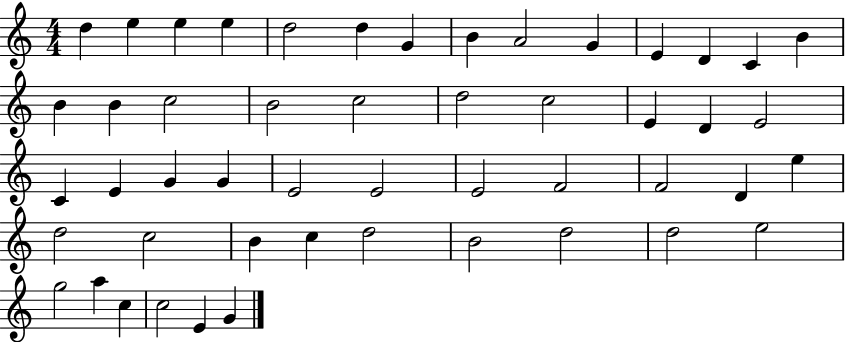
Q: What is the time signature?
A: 4/4